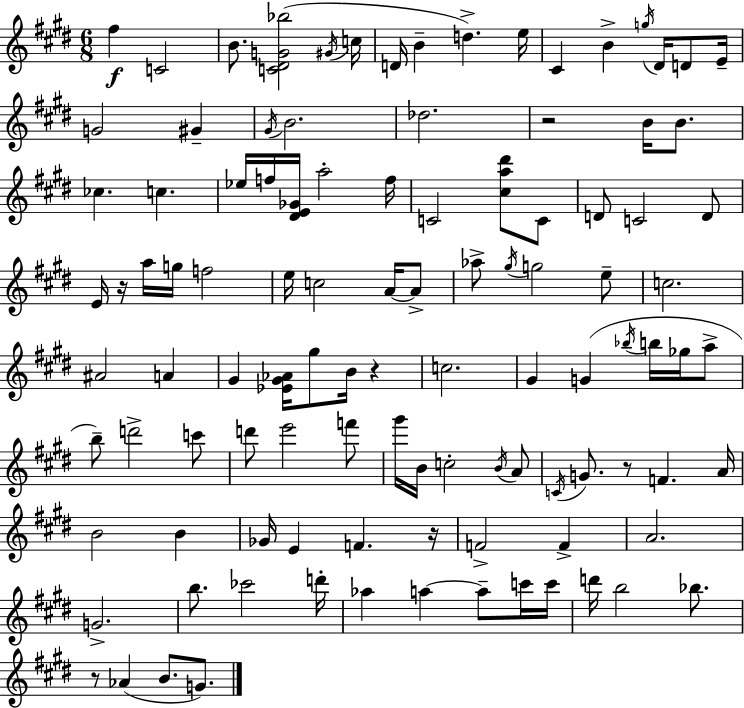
{
  \clef treble
  \numericTimeSignature
  \time 6/8
  \key e \major
  fis''4\f c'2 | b'8. <c' dis' g' bes''>2( \acciaccatura { gis'16 } c''16 | d'16 b'4-- d''4.->) e''16 | cis'4 b'4-> \acciaccatura { g''16 } dis'16 d'8 e'16-- | \break g'2 gis'4-- | \acciaccatura { gis'16 } b'2. | des''2. | r2 b'16 b'8. | \break ces''4. c''4. | ees''16 f''16 <dis' e' ges'>16 a''2-. f''16 | c'2 <cis'' a'' dis'''>8 c'8 | d'8 c'2 d'8 | \break e'16 r16 a''16 g''16 f''2 | e''16 c''2 a'16~ a'8-> | aes''8-> \acciaccatura { gis''16 } g''2 e''8-- | c''2. | \break ais'2 a'4 | gis'4 <ees' gis' aes'>16 gis''8 b'16 r4 | c''2. | gis'4 g'4( \acciaccatura { bes''16 } b''16 ges''16 a''8-> | \break b''8--) d'''2-> c'''8 | d'''8 e'''2 f'''8 | gis'''16 b'16 c''2-. \acciaccatura { b'16 } a'8 | \acciaccatura { c'16 } g'8. r8 f'4. a'16 | \break b'2 b'4 | ges'16 e'4 f'4. r16 | f'2-> f'4-> | a'2. | \break g'2.-> | b''8. ces'''2 d'''16-. | aes''4 a''4~ a''8-- c'''16 c'''16 | d'''16 b''2 bes''8. | \break r8 aes'4( b'8. g'8.) | \bar "|."
}